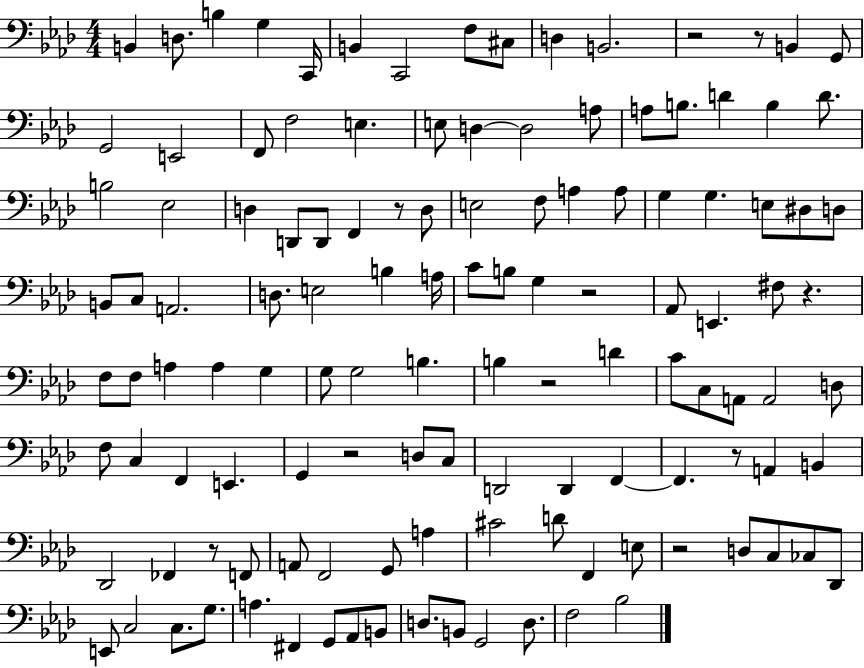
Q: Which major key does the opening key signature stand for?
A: Ab major